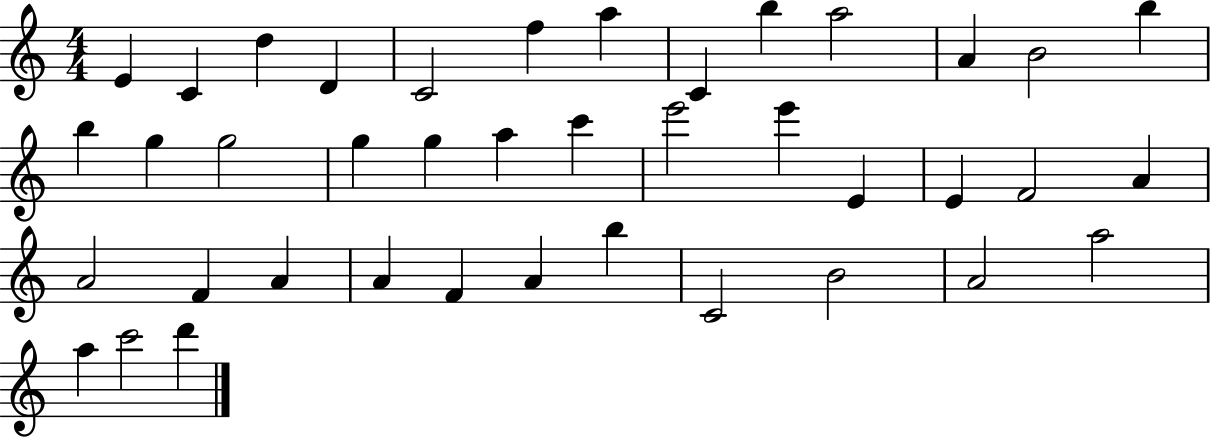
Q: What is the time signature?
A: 4/4